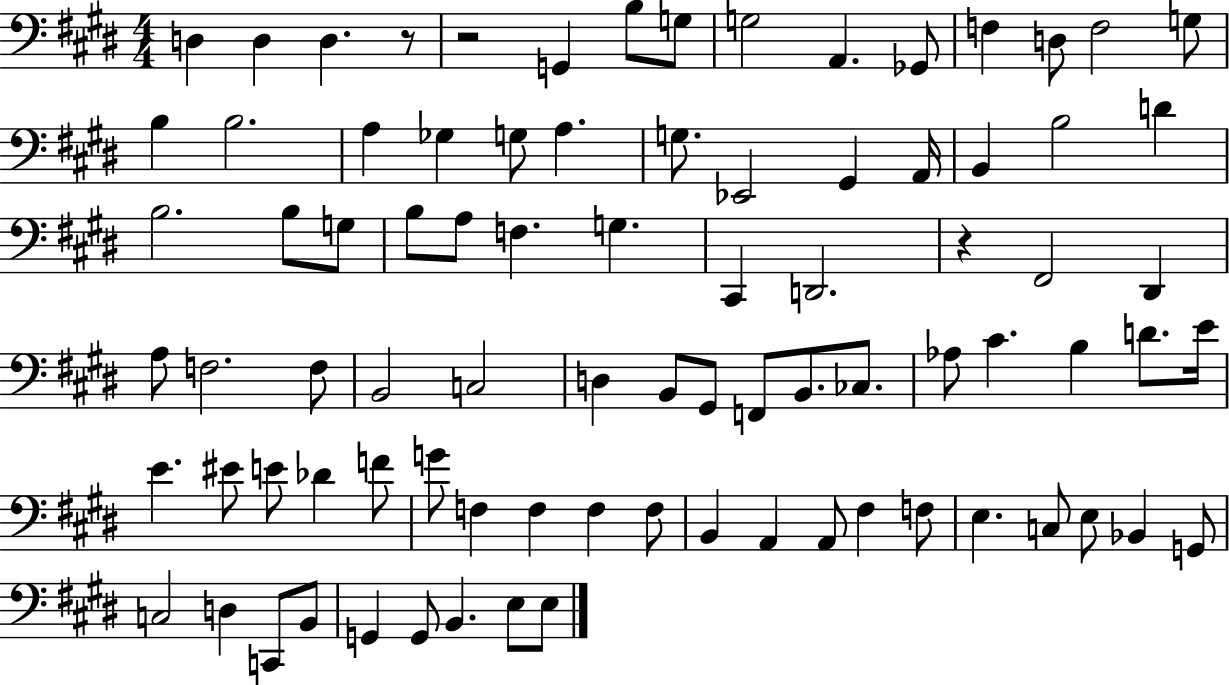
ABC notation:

X:1
T:
M:4/4
L:1/8
K:E clef=bass
=D,2 =D,2 =D,3 z | z4 =G,,2 B, =G, | =G,4 A,,3 _G,, | =F,2 =D, =F,4 =G, |
B,2 B,6 | A,2 _G,2 =G, A,3 | =G,3/2 _E,,4 ^G,,2 A,,/2 | B,,2 B,4 =D2 |
B,6 B, =G, | B, A, =F,3 =G,3 | C,,2 =D,,6 | z2 F,,4 D,,2 |
A, =F,6 =F, | B,,4 =C,4 | =D,2 B,, G,, =F,, B,,3/2 _C,3/2 | _A, C3 B,2 =D3/2 E/2 |
E3 ^E =E _D2 =F | =G =F,2 =F,2 =F,2 =F, | B,,2 A,,2 A,, F,2 =F, | E,3 =C, E, _B,,2 =G,, |
=C,4 =D,2 =C,, B,, | =G,,2 =G,, B,,3 E, E, |]